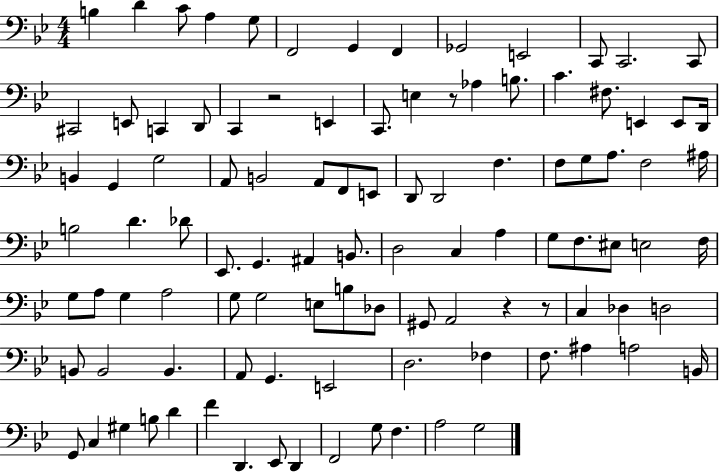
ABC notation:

X:1
T:
M:4/4
L:1/8
K:Bb clef=bass
=B,2 D2 C A,2 G, | F,,4 G,,2 F,,2 | _G,,4 =E,,4 | C,, C,,6 C,, |
^C,,4 =E,, =C,,2 D,, | C,,2 z4 =E,,2 | C,,3/2 =E,2 z _A,2 =B,3/2 | C3 ^F,3/2 =E,,2 =E,, D,,/2 |
=B,,2 G,,2 G,4 | A,, =B,,4 A,, F,, =E,, | D,, D,,4 F,3 | F, G, A,3/2 F,4 ^A,/2 |
=B,4 D3 _D | E,,3/2 G,,3 ^A,,2 =B,,3/2 | D,4 C,2 A,2 | G, F,3/2 ^E, =E,4 F,/2 |
G, A, G,2 A,4 | G, G,4 =E, =B, _D, | ^G,, A,,4 z2 z | C,2 _D,2 =D,4 |
=B,, =B,,4 =B,,3 | A,, G,,3 =E,,4 | D,6 _F,2 | F,3/2 ^A,2 =A,4 =B,,/2 |
G,, C,2 ^G,2 =B, D2 | F2 D,,3 E,, D,,2 | F,,4 G, F,3 | A,4 G,4 |]